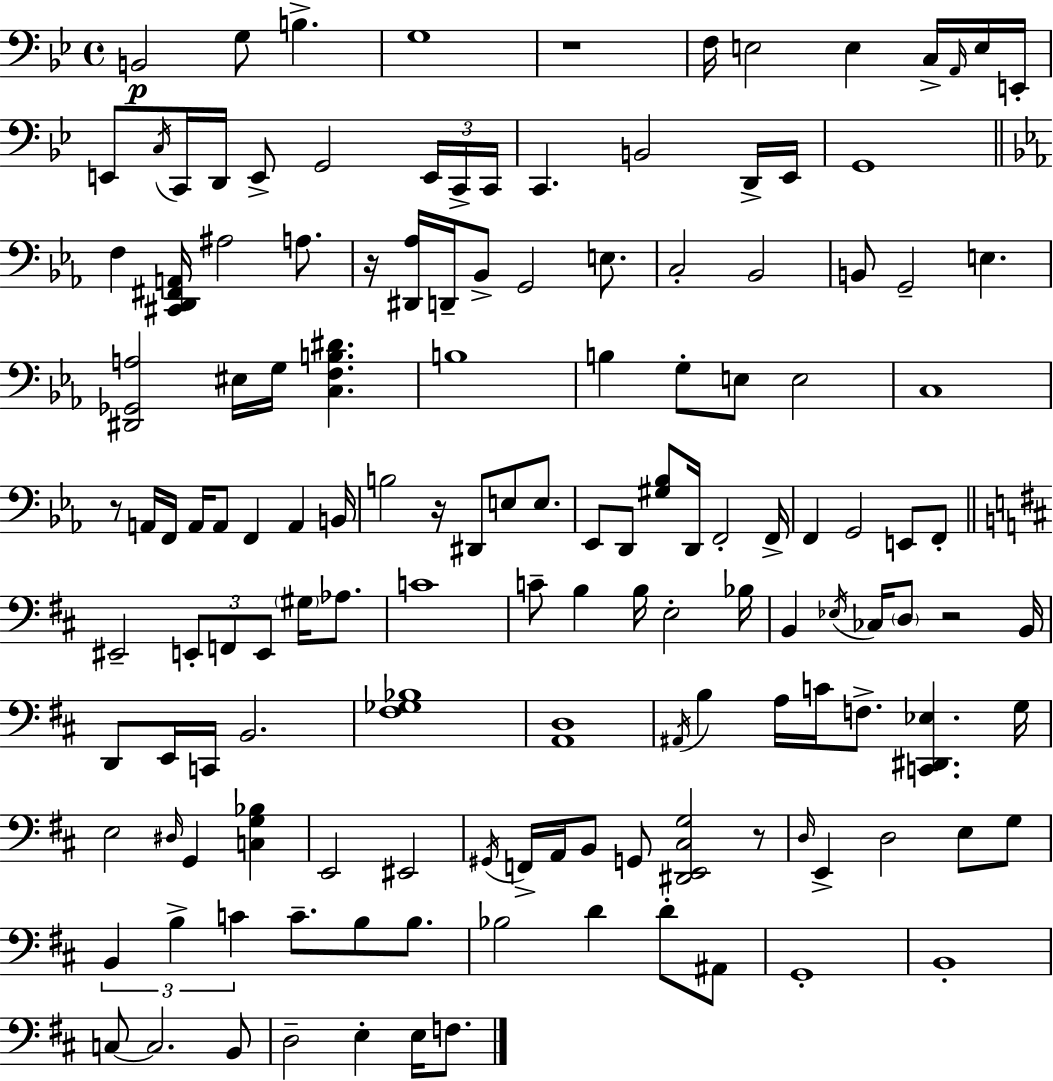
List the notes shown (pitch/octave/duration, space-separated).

B2/h G3/e B3/q. G3/w R/w F3/s E3/h E3/q C3/s {A2/s} E3/s E2/s E2/e {C3/s} C2/s D2/s E2/e G2/h 3(E2/s C2/s C2/s) C2/q. B2/h D2/s Eb2/s G2/w F3/q [C#2,D2,F#2,A2]/s A#3/h A3/e. R/s [D#2,Ab3]/s D2/s Bb2/e G2/h E3/e. C3/h Bb2/h B2/e G2/h E3/q. [D#2,Gb2,A3]/h E#3/s G3/s [C3,F3,B3,D#4]/q. B3/w B3/q G3/e E3/e E3/h C3/w R/e A2/s F2/s A2/s A2/e F2/q A2/q B2/s B3/h R/s D#2/e E3/e E3/e. Eb2/e D2/e [G#3,Bb3]/e D2/s F2/h F2/s F2/q G2/h E2/e F2/e E#2/h 3(E2/e F2/e E2/e) G#3/s Ab3/e. C4/w C4/e B3/q B3/s E3/h Bb3/s B2/q {Eb3/s} Cb3/s D3/e R/h B2/s D2/e E2/s C2/s B2/h. [F#3,Gb3,Bb3]/w [A2,D3]/w {A#2/s} B3/q A3/s C4/s F3/e. [C2,D#2,Eb3]/q. G3/s E3/h {D#3/s} G2/q [C3,G3,Bb3]/q E2/h E#2/h {G#2/s} F2/s A2/s B2/e G2/e [D#2,E2,C#3,G3]/h R/e {D3/s} E2/q D3/h E3/e G3/e 3(B2/q B3/q C4/q) C4/e. B3/e B3/e. Bb3/h D4/q D4/e A#2/e G2/w B2/w C3/e C3/h. B2/e D3/h E3/q E3/s F3/e.